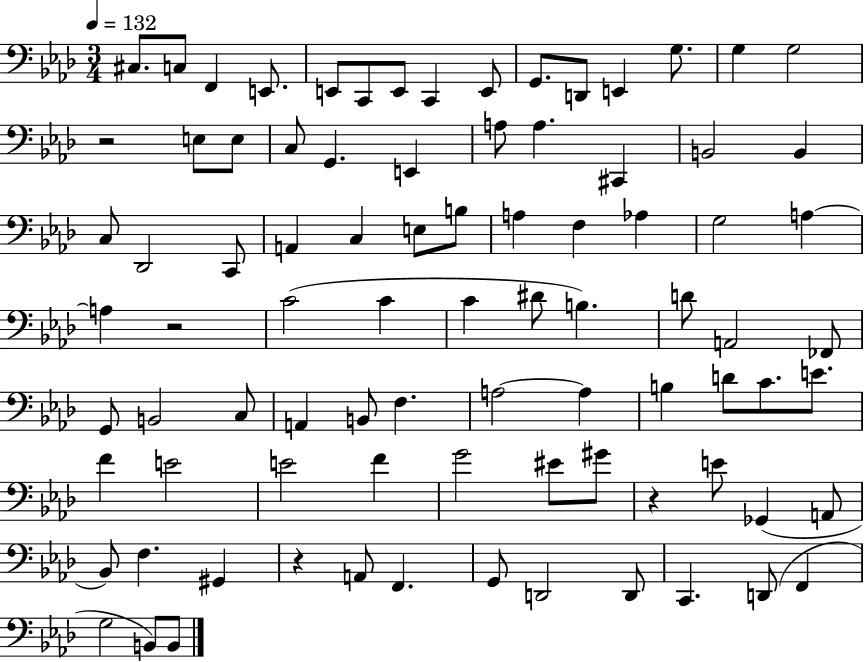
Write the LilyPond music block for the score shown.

{
  \clef bass
  \numericTimeSignature
  \time 3/4
  \key aes \major
  \tempo 4 = 132
  cis8. c8 f,4 e,8. | e,8 c,8 e,8 c,4 e,8 | g,8. d,8 e,4 g8. | g4 g2 | \break r2 e8 e8 | c8 g,4. e,4 | a8 a4. cis,4 | b,2 b,4 | \break c8 des,2 c,8 | a,4 c4 e8 b8 | a4 f4 aes4 | g2 a4~ | \break a4 r2 | c'2( c'4 | c'4 dis'8 b4.) | d'8 a,2 fes,8 | \break g,8 b,2 c8 | a,4 b,8 f4. | a2~ a4 | b4 d'8 c'8. e'8. | \break f'4 e'2 | e'2 f'4 | g'2 eis'8 gis'8 | r4 e'8 ges,4( a,8 | \break bes,8) f4. gis,4 | r4 a,8 f,4. | g,8 d,2 d,8 | c,4. d,8( f,4 | \break g2 b,8) b,8 | \bar "|."
}